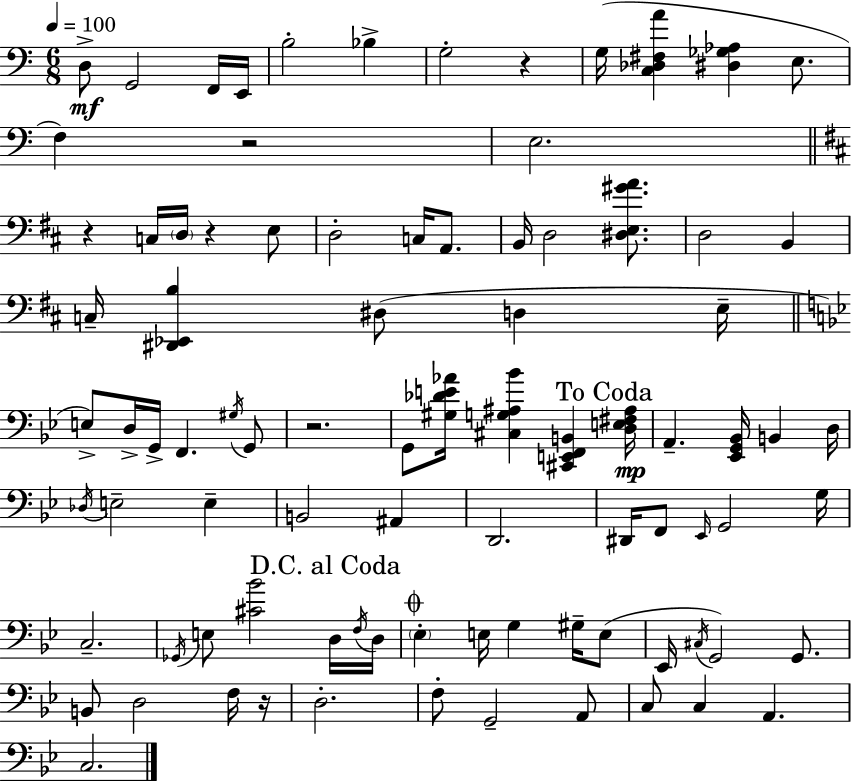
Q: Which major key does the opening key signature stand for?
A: C major